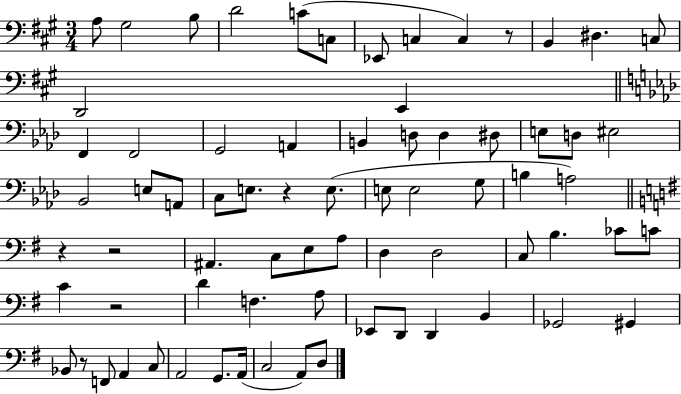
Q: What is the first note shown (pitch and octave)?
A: A3